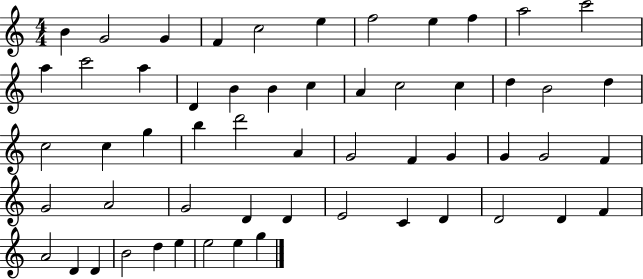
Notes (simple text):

B4/q G4/h G4/q F4/q C5/h E5/q F5/h E5/q F5/q A5/h C6/h A5/q C6/h A5/q D4/q B4/q B4/q C5/q A4/q C5/h C5/q D5/q B4/h D5/q C5/h C5/q G5/q B5/q D6/h A4/q G4/h F4/q G4/q G4/q G4/h F4/q G4/h A4/h G4/h D4/q D4/q E4/h C4/q D4/q D4/h D4/q F4/q A4/h D4/q D4/q B4/h D5/q E5/q E5/h E5/q G5/q